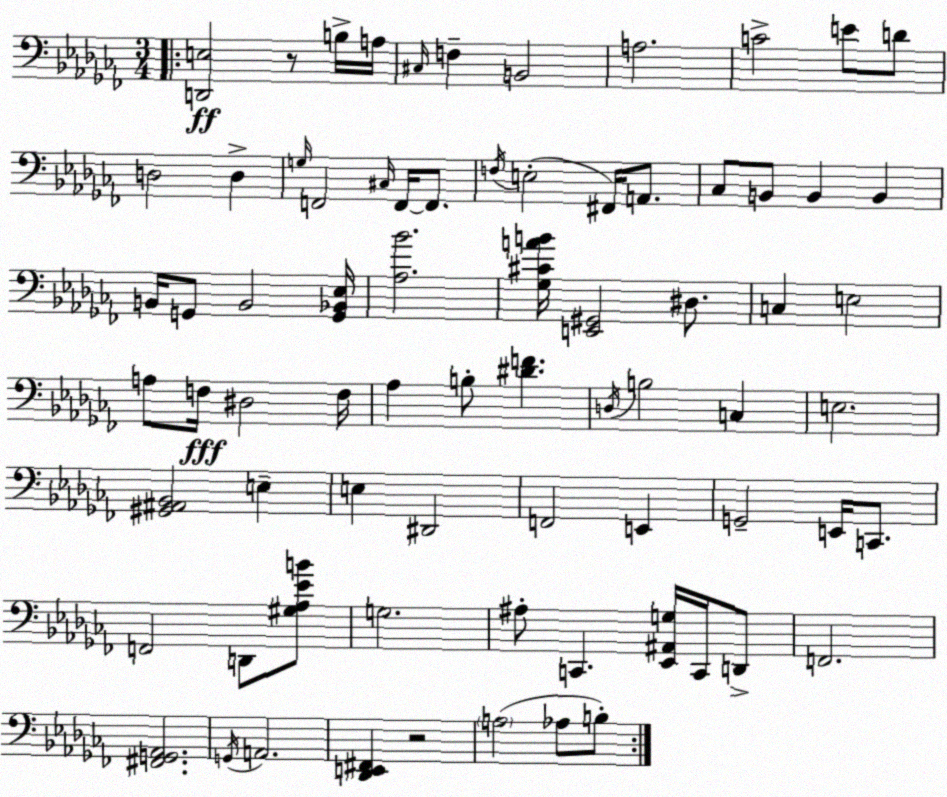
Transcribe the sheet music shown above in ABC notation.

X:1
T:
M:3/4
L:1/8
K:Abm clef=bass
|: !ff![=D,,=E,]4 z !accent!=B,/2 =A,/2 | {^C,/2} !tenuto!=F,2 =B,,4 | =A,6 | !accent!=C4 =E =D |
=D,4 !accent!=D,2 | {=G,/2} =F,,4 {^C,/2} =F,,/2- =F,,3/2 | {/=F,/2} (.=E,4 ^F,,/2) =A,,3/2 | C, =B,, =B,,2 =B,,2 |
=B,,/2 =G,, =B,,4 [=G,,_B,,E,]/2 | [A,B]6 | [G,^C=A=B]/2 [=E,,^G,,]4 ^D,3/2 | =C,2 =E,4 |
=A, !fff!=F,/2 ^D,4 =F,/2 | A,2 .=B, [^D=F]3 | {/=D,/2} =B,4 =C,2 | =E,6 |
[^G,,^A,,B,,]4 !tenuto!=E,2 | =E,2 ^D,,4 | =F,,4 =E,,2 | !tenuto!=G,,4 =E,,/2 =C,,3/2 |
=F,,4 =D,, [^G,A,E=B] | =G,6 | .^A, =C,,3 [E,,^A,,=G,]/2 =C,,/2 !accent!=D,, | =F,,6 |
[^F,,=G,,A,,]6 | {/=G,,/2} =A,,6 | [D,,=E,,^F,,]2 z4 | (=A,4 _A, .=B,) :|